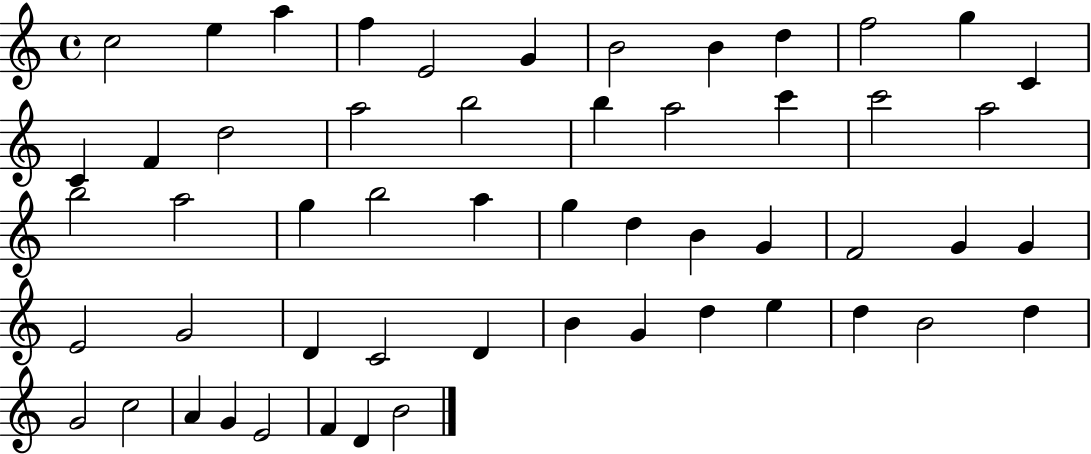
{
  \clef treble
  \time 4/4
  \defaultTimeSignature
  \key c \major
  c''2 e''4 a''4 | f''4 e'2 g'4 | b'2 b'4 d''4 | f''2 g''4 c'4 | \break c'4 f'4 d''2 | a''2 b''2 | b''4 a''2 c'''4 | c'''2 a''2 | \break b''2 a''2 | g''4 b''2 a''4 | g''4 d''4 b'4 g'4 | f'2 g'4 g'4 | \break e'2 g'2 | d'4 c'2 d'4 | b'4 g'4 d''4 e''4 | d''4 b'2 d''4 | \break g'2 c''2 | a'4 g'4 e'2 | f'4 d'4 b'2 | \bar "|."
}